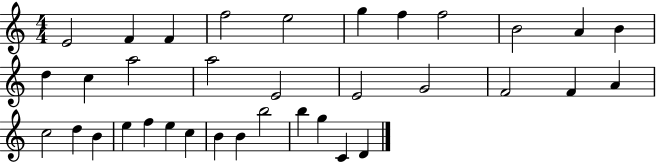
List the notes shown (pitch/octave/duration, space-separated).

E4/h F4/q F4/q F5/h E5/h G5/q F5/q F5/h B4/h A4/q B4/q D5/q C5/q A5/h A5/h E4/h E4/h G4/h F4/h F4/q A4/q C5/h D5/q B4/q E5/q F5/q E5/q C5/q B4/q B4/q B5/h B5/q G5/q C4/q D4/q